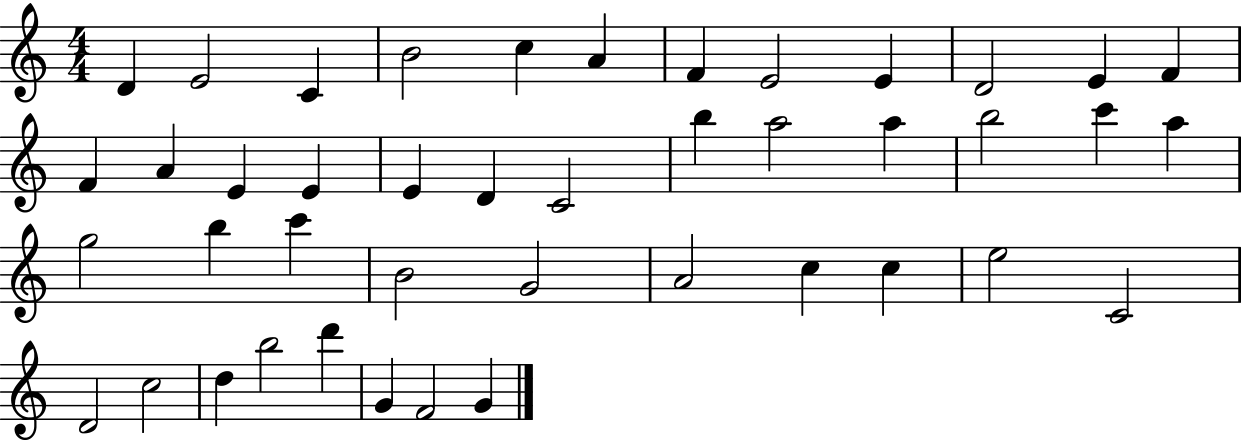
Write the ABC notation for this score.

X:1
T:
M:4/4
L:1/8
K:C
D2 E4 C2 | B4 c2 A2 | F2 E4 E2 | D4 E2 F2 |
F2 A2 E2 E2 | E2 D2 C4 | b2 a4 a2 | b4 c'2 a2 |
g4 b2 c'2 | B4 G4 | A4 c2 c2 | e4 C4 |
D4 c4 | d2 b4 d'2 | G2 F4 G2 |]